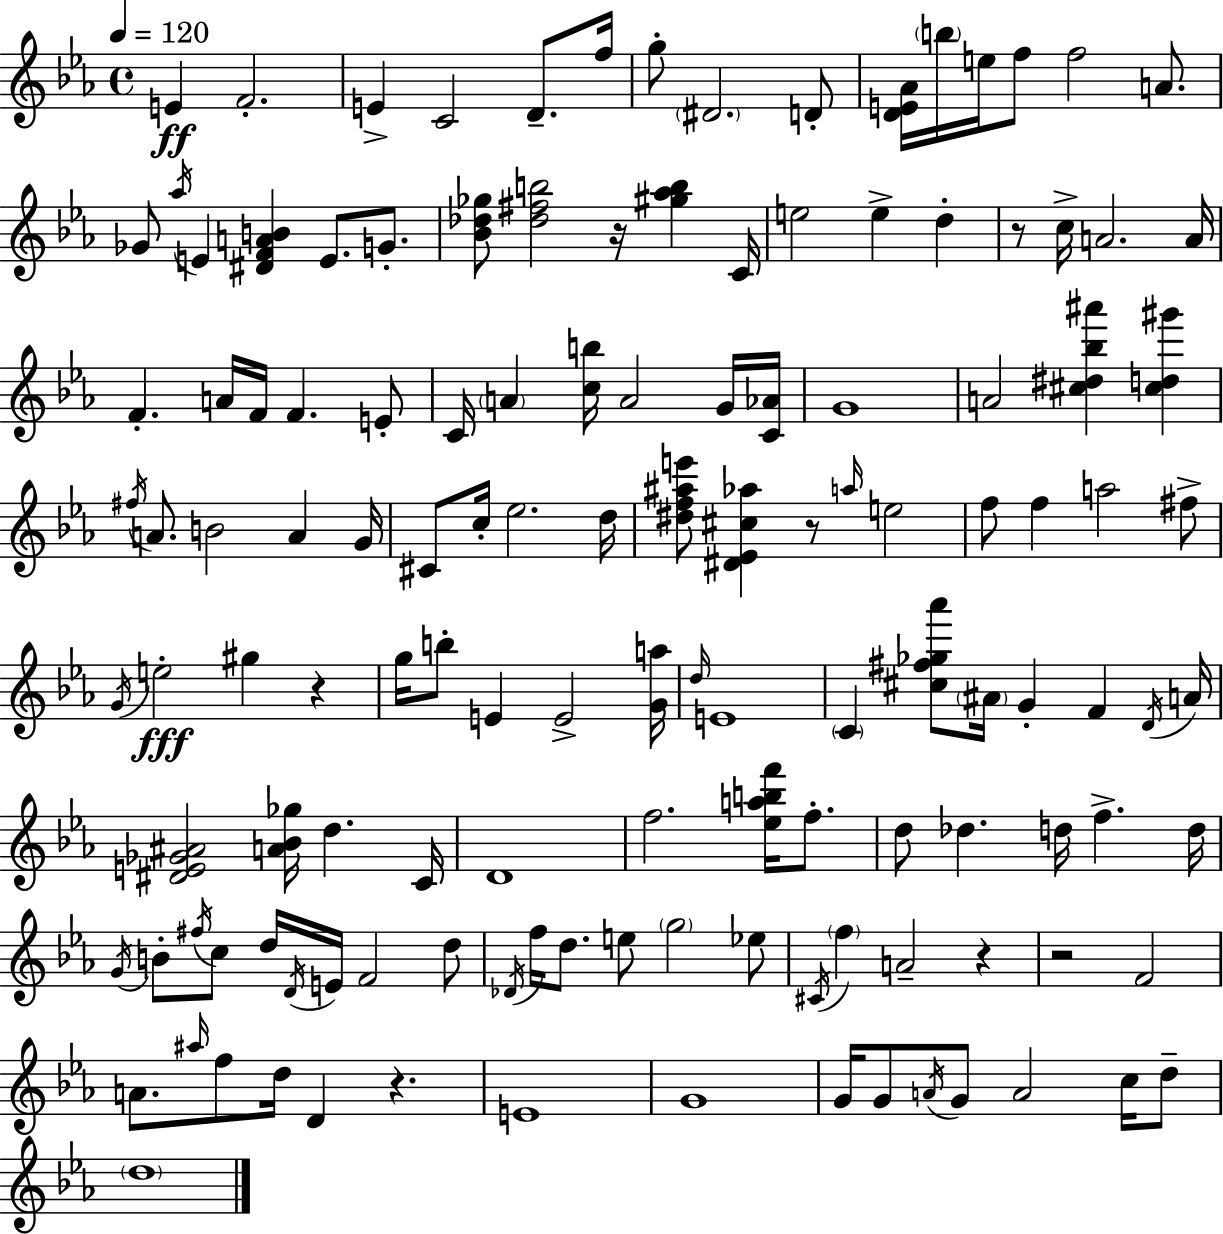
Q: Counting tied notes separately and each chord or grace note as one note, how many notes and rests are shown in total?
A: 134